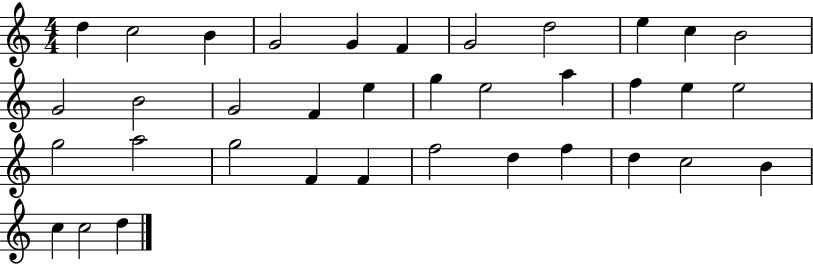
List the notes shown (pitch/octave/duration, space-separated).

D5/q C5/h B4/q G4/h G4/q F4/q G4/h D5/h E5/q C5/q B4/h G4/h B4/h G4/h F4/q E5/q G5/q E5/h A5/q F5/q E5/q E5/h G5/h A5/h G5/h F4/q F4/q F5/h D5/q F5/q D5/q C5/h B4/q C5/q C5/h D5/q